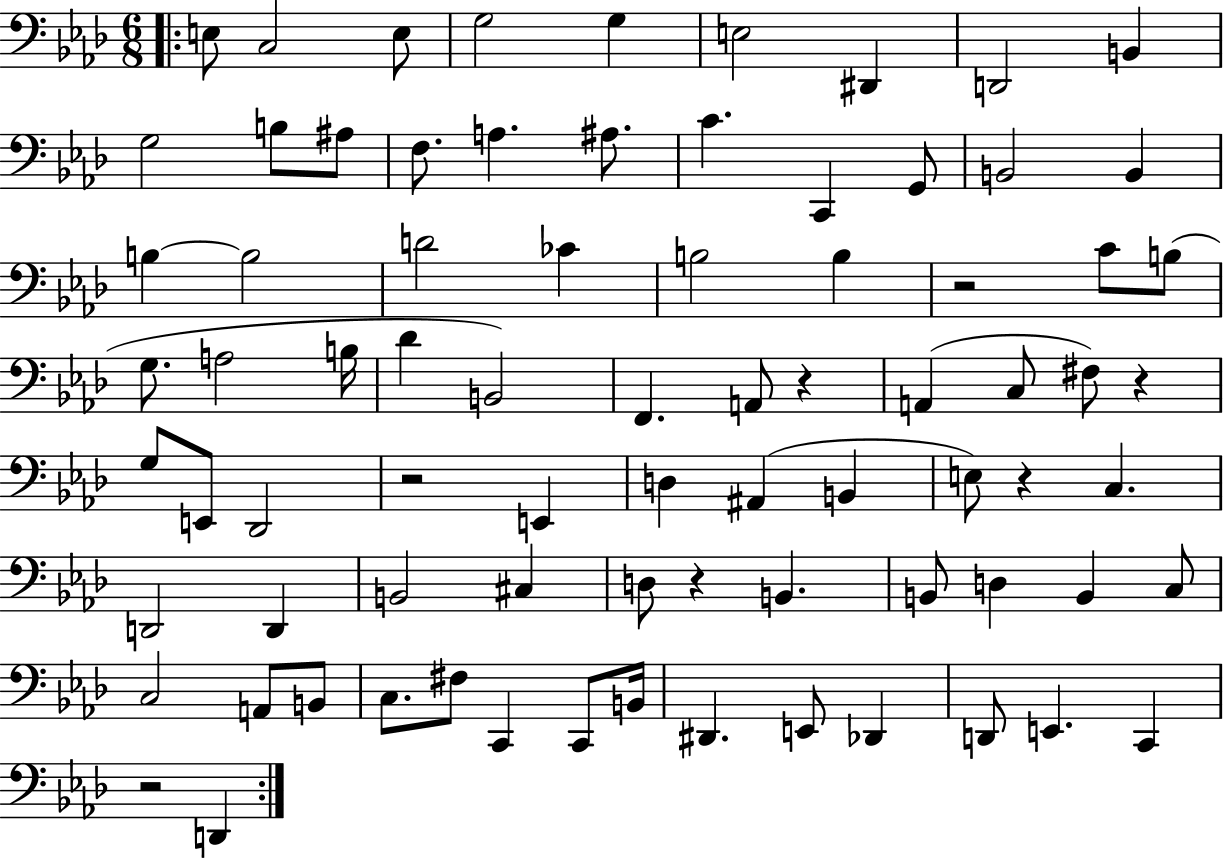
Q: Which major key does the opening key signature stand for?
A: Ab major